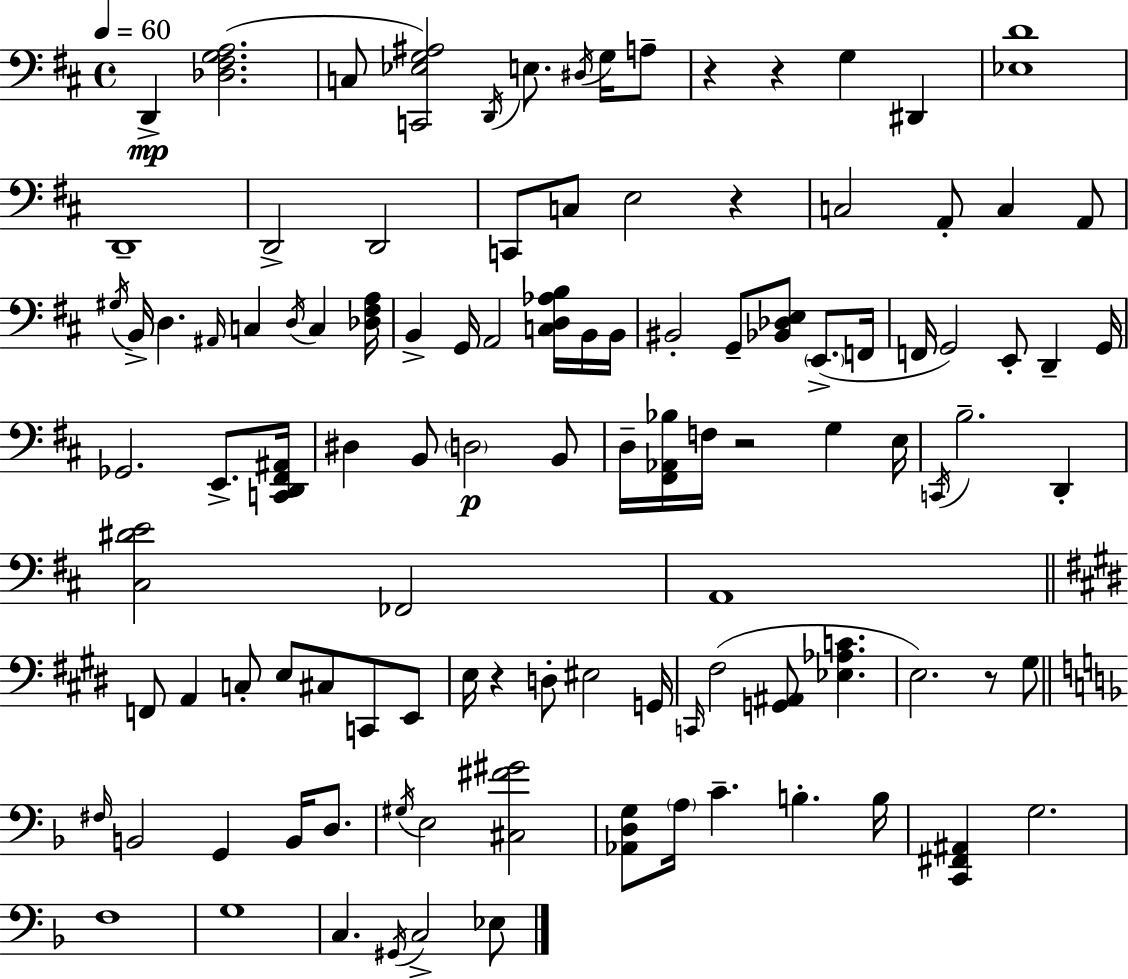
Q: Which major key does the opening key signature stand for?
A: D major